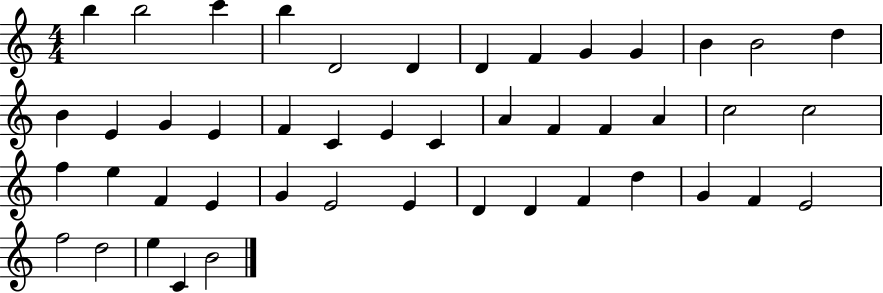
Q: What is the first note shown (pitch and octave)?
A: B5